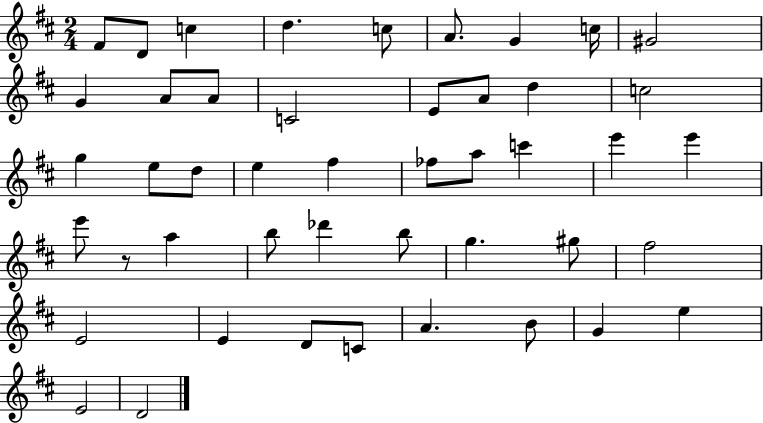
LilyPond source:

{
  \clef treble
  \numericTimeSignature
  \time 2/4
  \key d \major
  fis'8 d'8 c''4 | d''4. c''8 | a'8. g'4 c''16 | gis'2 | \break g'4 a'8 a'8 | c'2 | e'8 a'8 d''4 | c''2 | \break g''4 e''8 d''8 | e''4 fis''4 | fes''8 a''8 c'''4 | e'''4 e'''4 | \break e'''8 r8 a''4 | b''8 des'''4 b''8 | g''4. gis''8 | fis''2 | \break e'2 | e'4 d'8 c'8 | a'4. b'8 | g'4 e''4 | \break e'2 | d'2 | \bar "|."
}